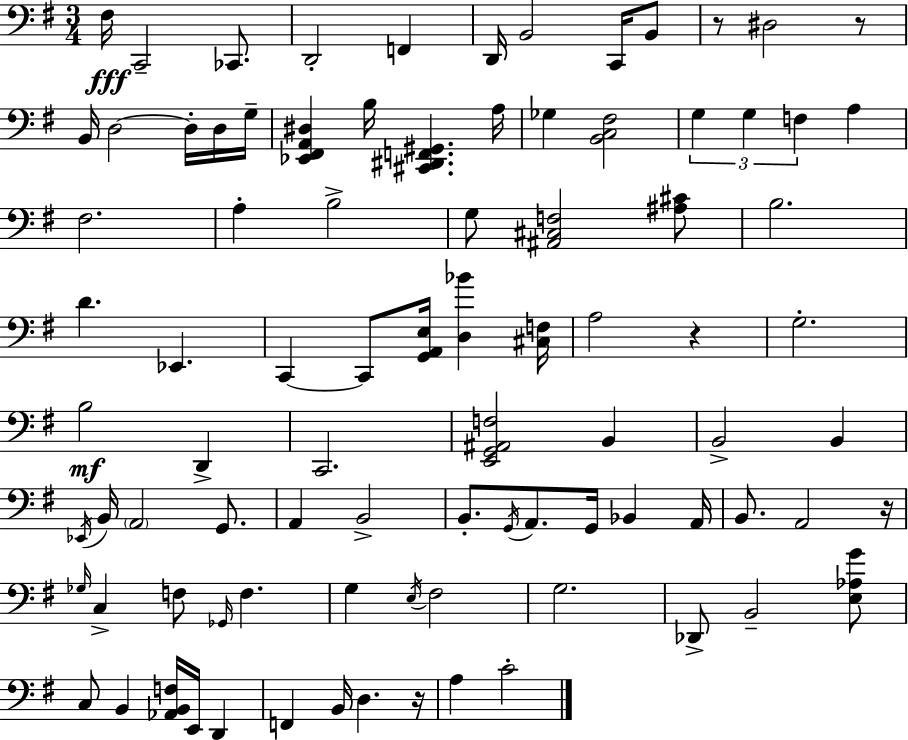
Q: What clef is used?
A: bass